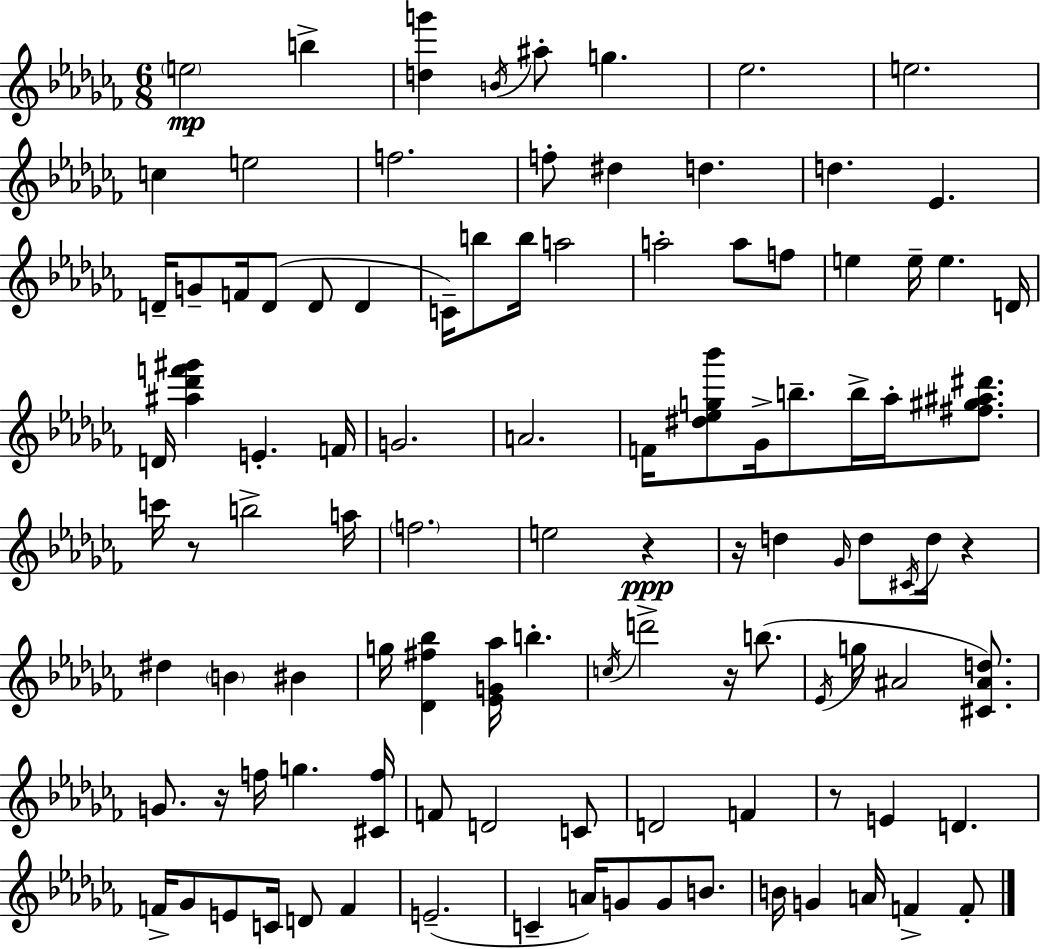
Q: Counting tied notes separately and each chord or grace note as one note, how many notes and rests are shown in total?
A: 105